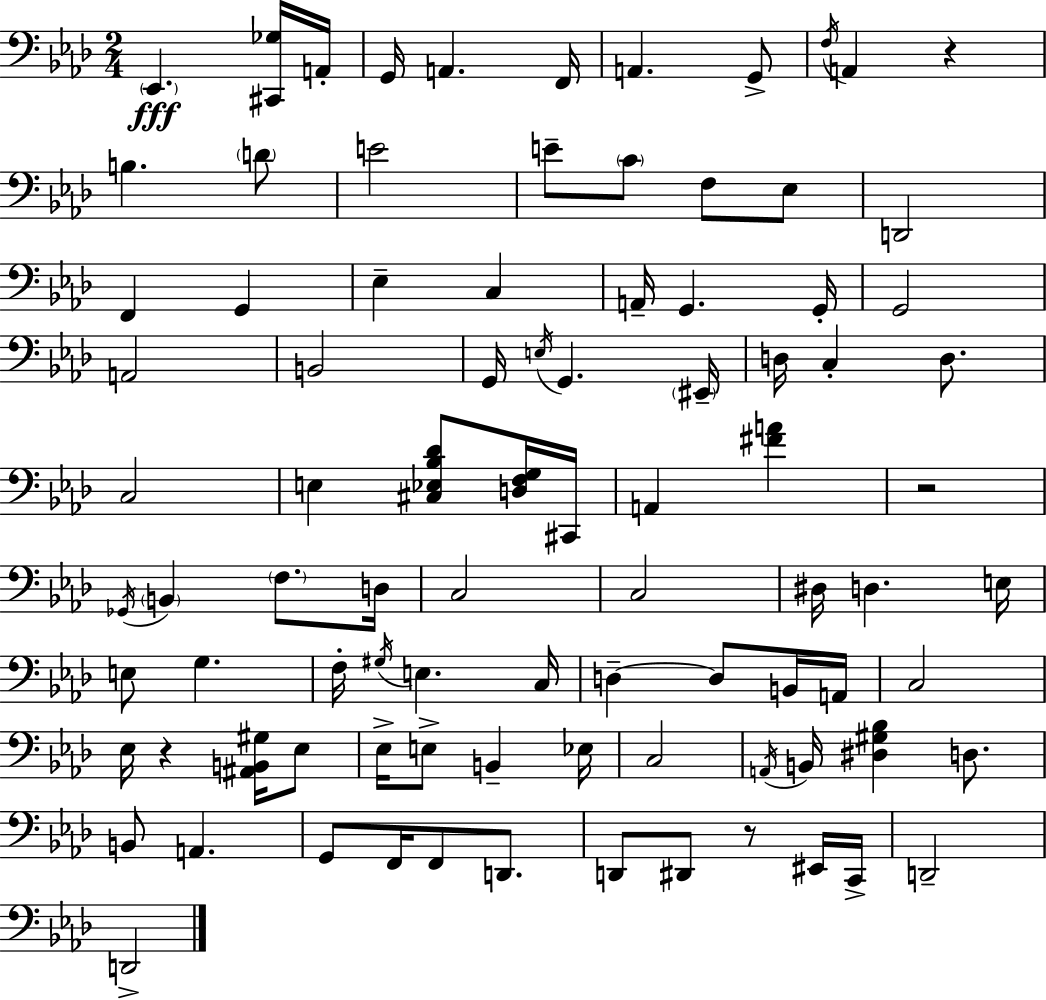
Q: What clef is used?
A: bass